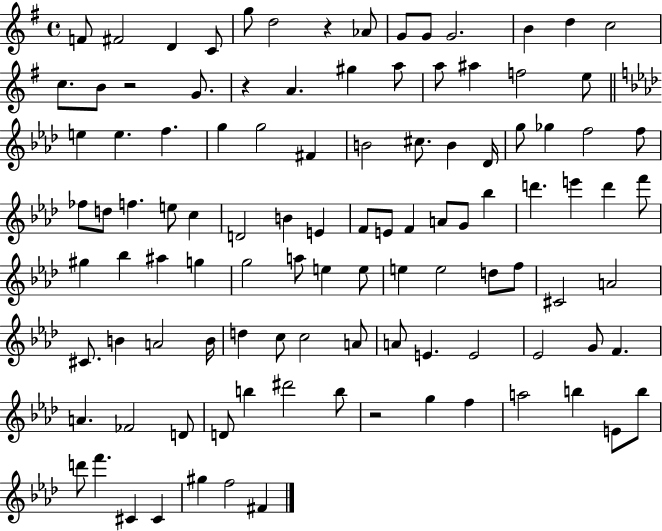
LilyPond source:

{
  \clef treble
  \time 4/4
  \defaultTimeSignature
  \key g \major
  f'8 fis'2 d'4 c'8 | g''8 d''2 r4 aes'8 | g'8 g'8 g'2. | b'4 d''4 c''2 | \break c''8. b'8 r2 g'8. | r4 a'4. gis''4 a''8 | a''8 ais''4 f''2 e''8 | \bar "||" \break \key aes \major e''4 e''4. f''4. | g''4 g''2 fis'4 | b'2 cis''8. b'4 des'16 | g''8 ges''4 f''2 f''8 | \break fes''8 d''8 f''4. e''8 c''4 | d'2 b'4 e'4 | f'8 e'8 f'4 a'8 g'8 bes''4 | d'''4. e'''4 d'''4 f'''8 | \break gis''4 bes''4 ais''4 g''4 | g''2 a''8 e''4 e''8 | e''4 e''2 d''8 f''8 | cis'2 a'2 | \break cis'8. b'4 a'2 b'16 | d''4 c''8 c''2 a'8 | a'8 e'4. e'2 | ees'2 g'8 f'4. | \break a'4. fes'2 d'8 | d'8 b''4 dis'''2 b''8 | r2 g''4 f''4 | a''2 b''4 e'8 b''8 | \break d'''8 f'''4. cis'4 cis'4 | gis''4 f''2 fis'4 | \bar "|."
}